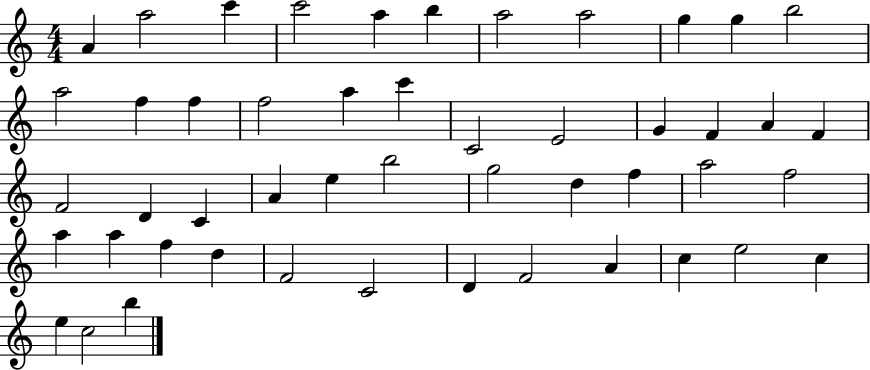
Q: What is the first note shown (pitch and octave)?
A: A4